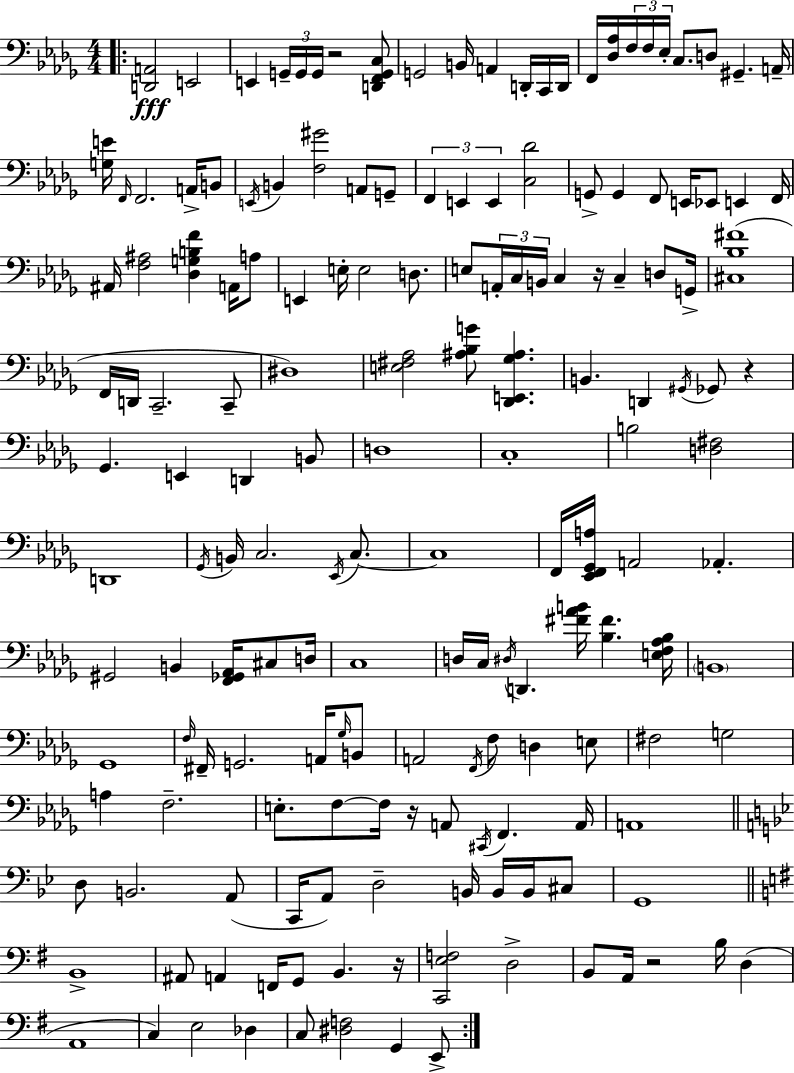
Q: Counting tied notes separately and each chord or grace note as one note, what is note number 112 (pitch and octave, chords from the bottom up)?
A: Gb3